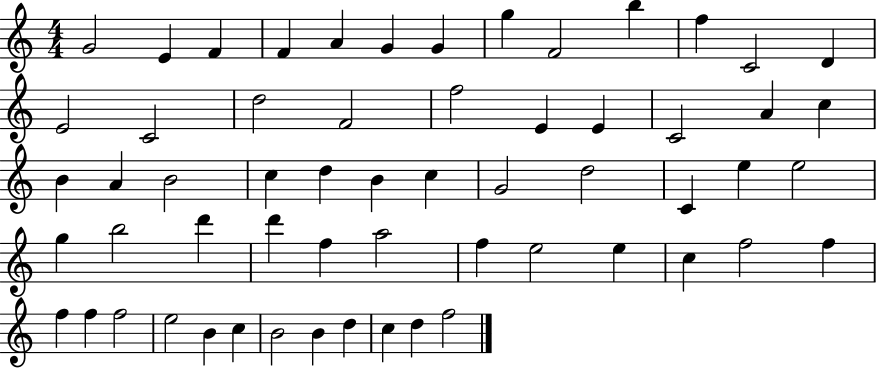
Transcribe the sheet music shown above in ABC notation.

X:1
T:
M:4/4
L:1/8
K:C
G4 E2 F2 | F2 A2 G2 G2 | g2 F4 b2 | f2 C4 D2 |
E4 C4 | d4 F4 | f4 E2 E2 | C4 A2 c2 |
B2 A2 B4 | c2 d2 B2 c2 | G4 d4 | C2 e2 e4 |
g2 b4 d'2 | d'2 f2 a4 | f2 e4 e2 | c2 f4 f2 |
f2 f2 f4 | e4 B2 c2 | B4 B2 d2 | c2 d2 f4 |]